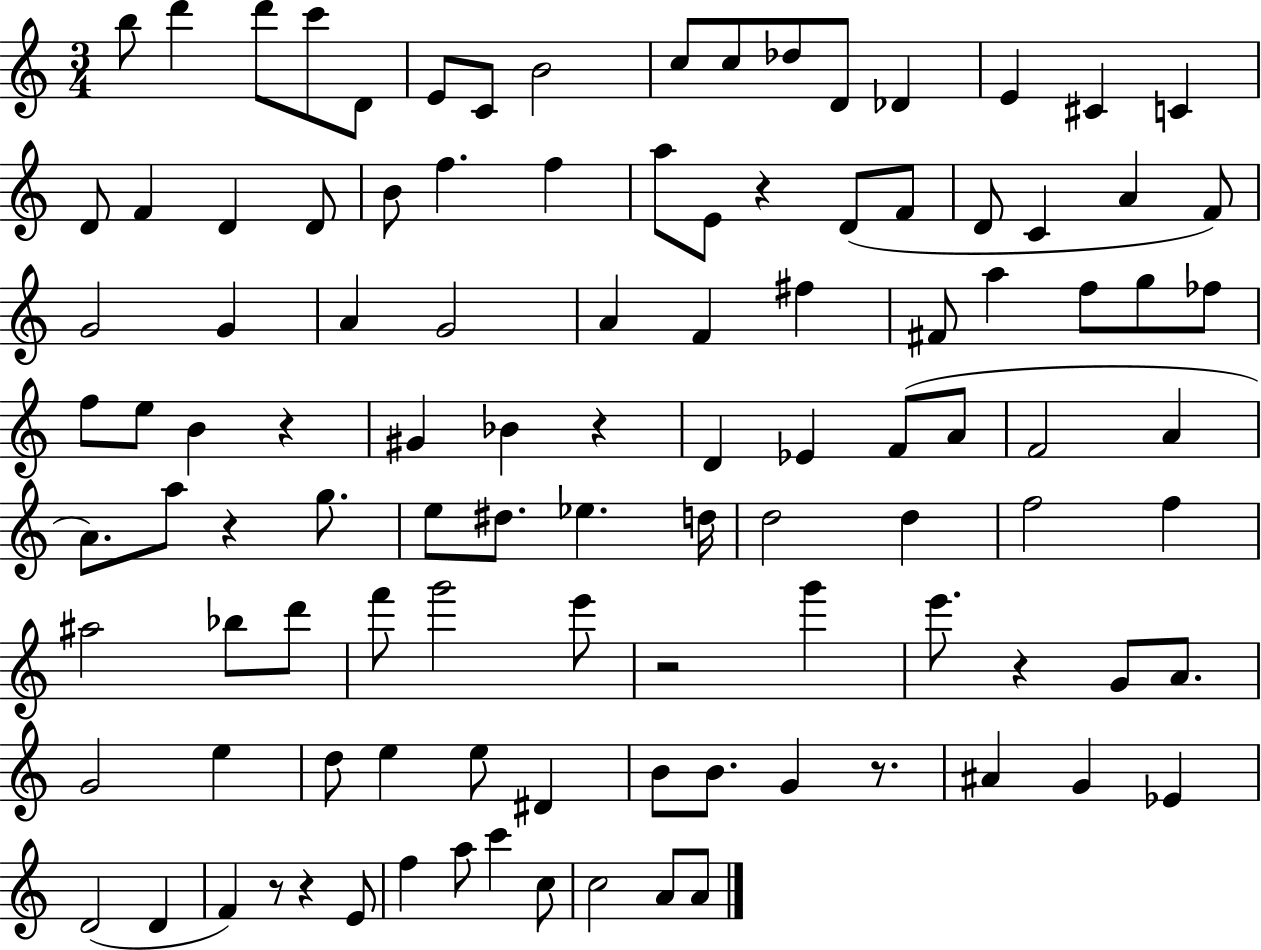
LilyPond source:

{
  \clef treble
  \numericTimeSignature
  \time 3/4
  \key c \major
  b''8 d'''4 d'''8 c'''8 d'8 | e'8 c'8 b'2 | c''8 c''8 des''8 d'8 des'4 | e'4 cis'4 c'4 | \break d'8 f'4 d'4 d'8 | b'8 f''4. f''4 | a''8 e'8 r4 d'8( f'8 | d'8 c'4 a'4 f'8) | \break g'2 g'4 | a'4 g'2 | a'4 f'4 fis''4 | fis'8 a''4 f''8 g''8 fes''8 | \break f''8 e''8 b'4 r4 | gis'4 bes'4 r4 | d'4 ees'4 f'8( a'8 | f'2 a'4 | \break a'8.) a''8 r4 g''8. | e''8 dis''8. ees''4. d''16 | d''2 d''4 | f''2 f''4 | \break ais''2 bes''8 d'''8 | f'''8 g'''2 e'''8 | r2 g'''4 | e'''8. r4 g'8 a'8. | \break g'2 e''4 | d''8 e''4 e''8 dis'4 | b'8 b'8. g'4 r8. | ais'4 g'4 ees'4 | \break d'2( d'4 | f'4) r8 r4 e'8 | f''4 a''8 c'''4 c''8 | c''2 a'8 a'8 | \break \bar "|."
}